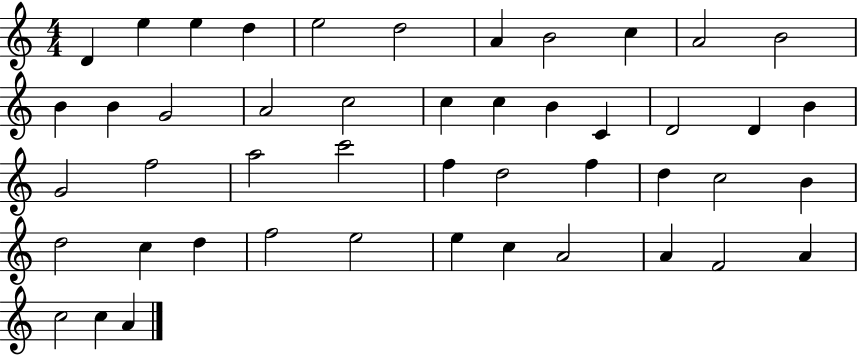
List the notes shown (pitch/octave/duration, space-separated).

D4/q E5/q E5/q D5/q E5/h D5/h A4/q B4/h C5/q A4/h B4/h B4/q B4/q G4/h A4/h C5/h C5/q C5/q B4/q C4/q D4/h D4/q B4/q G4/h F5/h A5/h C6/h F5/q D5/h F5/q D5/q C5/h B4/q D5/h C5/q D5/q F5/h E5/h E5/q C5/q A4/h A4/q F4/h A4/q C5/h C5/q A4/q